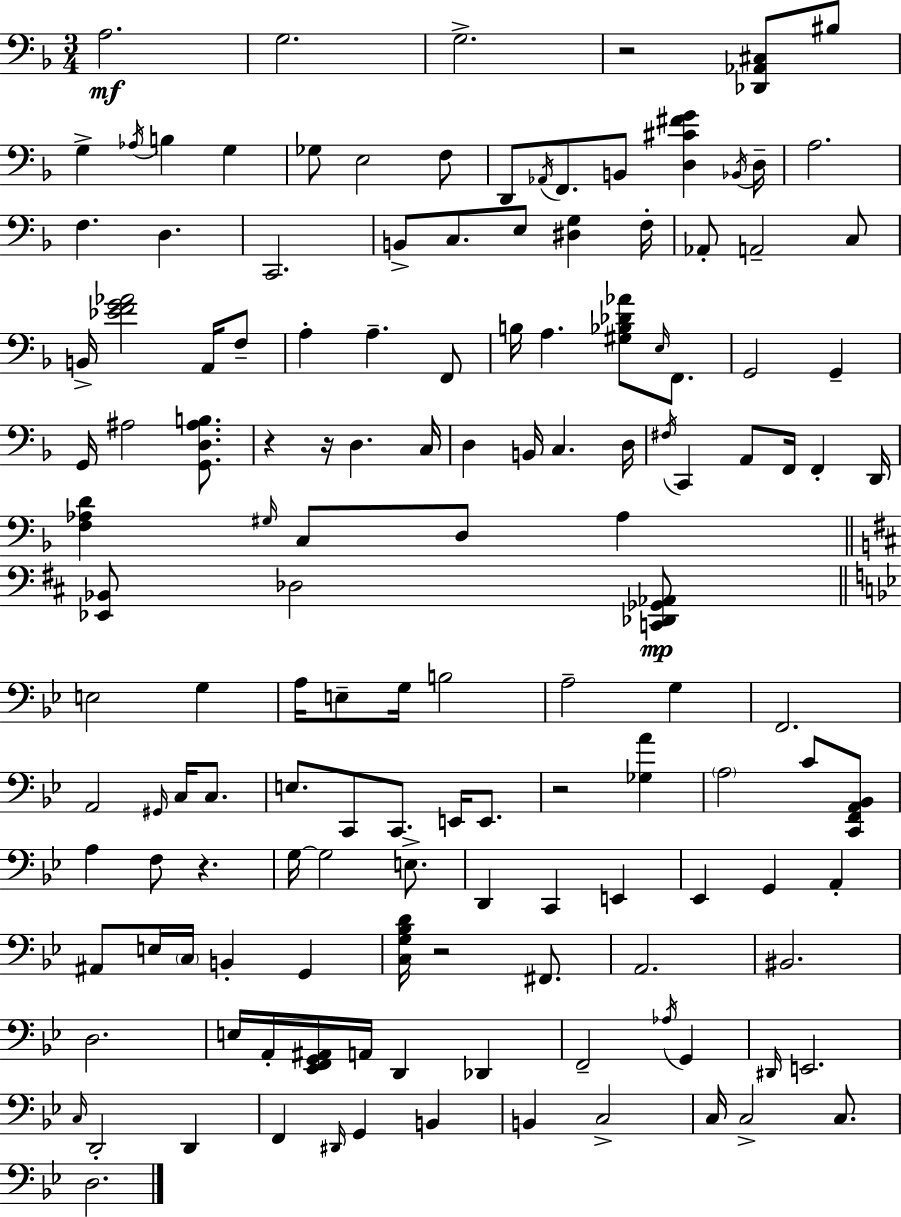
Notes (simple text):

A3/h. G3/h. G3/h. R/h [Db2,Ab2,C#3]/e B#3/e G3/q {Ab3/s} B3/q G3/q Gb3/e E3/h F3/e D2/e {Ab2/s} F2/e. B2/e [D3,C#4,F#4,G4]/q {Bb2/s} D3/s A3/h. F3/q. D3/q. C2/h. B2/e C3/e. E3/e [D#3,G3]/q F3/s Ab2/e A2/h C3/e B2/s [Eb4,F4,G4,Ab4]/h A2/s F3/e A3/q A3/q. F2/e B3/s A3/q. [G#3,Bb3,Db4,Ab4]/e {E3/s} F2/e. G2/h G2/q G2/s A#3/h [G2,D3,A#3,B3]/e. R/q R/s D3/q. C3/s D3/q B2/s C3/q. D3/s {F#3/s} C2/q A2/e F2/s F2/q D2/s [F3,Ab3,D4]/q {G#3/s} C3/e D3/e Ab3/q [Eb2,Bb2]/e Db3/h [C2,Db2,Gb2,Ab2]/e E3/h G3/q A3/s E3/e G3/s B3/h A3/h G3/q F2/h. A2/h {G#2/s} C3/s C3/e. E3/e. C2/e C2/e. E2/s E2/e. R/h [Gb3,A4]/q A3/h C4/e [C2,F2,A2,Bb2]/e A3/q F3/e R/q. G3/s G3/h E3/e. D2/q C2/q E2/q Eb2/q G2/q A2/q A#2/e E3/s C3/s B2/q G2/q [C3,G3,Bb3,D4]/s R/h F#2/e. A2/h. B#2/h. D3/h. E3/s A2/s [Eb2,F2,G2,A#2]/s A2/s D2/q Db2/q F2/h {Ab3/s} G2/q {D#2/s} E2/h. {C3/s} D2/h D2/q F2/q {D#2/s} G2/q B2/q B2/q C3/h C3/s C3/h C3/e. D3/h.